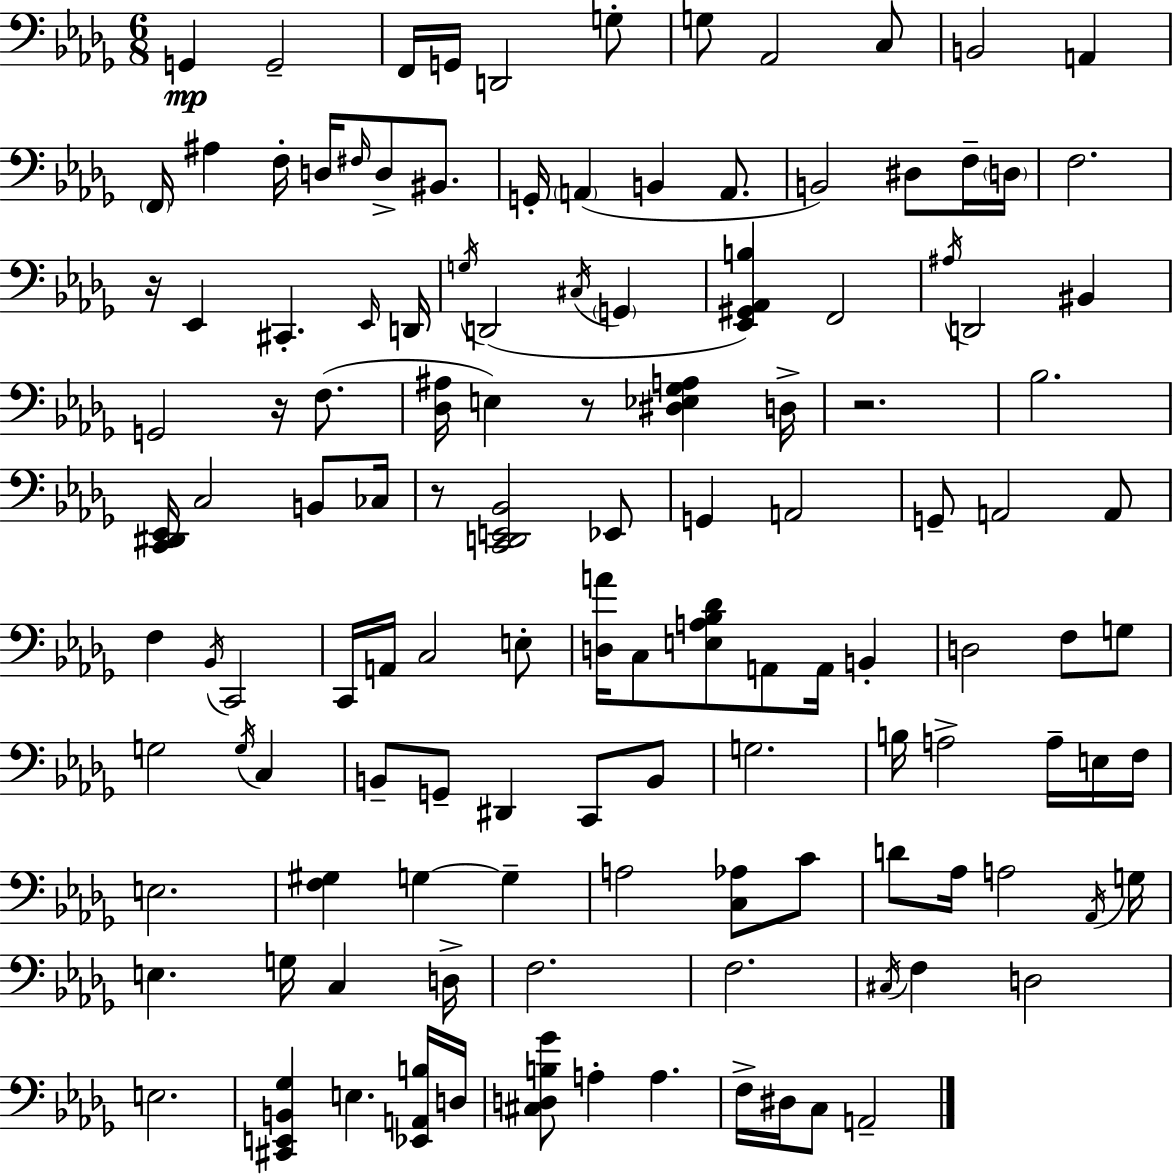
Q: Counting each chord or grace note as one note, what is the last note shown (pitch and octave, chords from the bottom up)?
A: A2